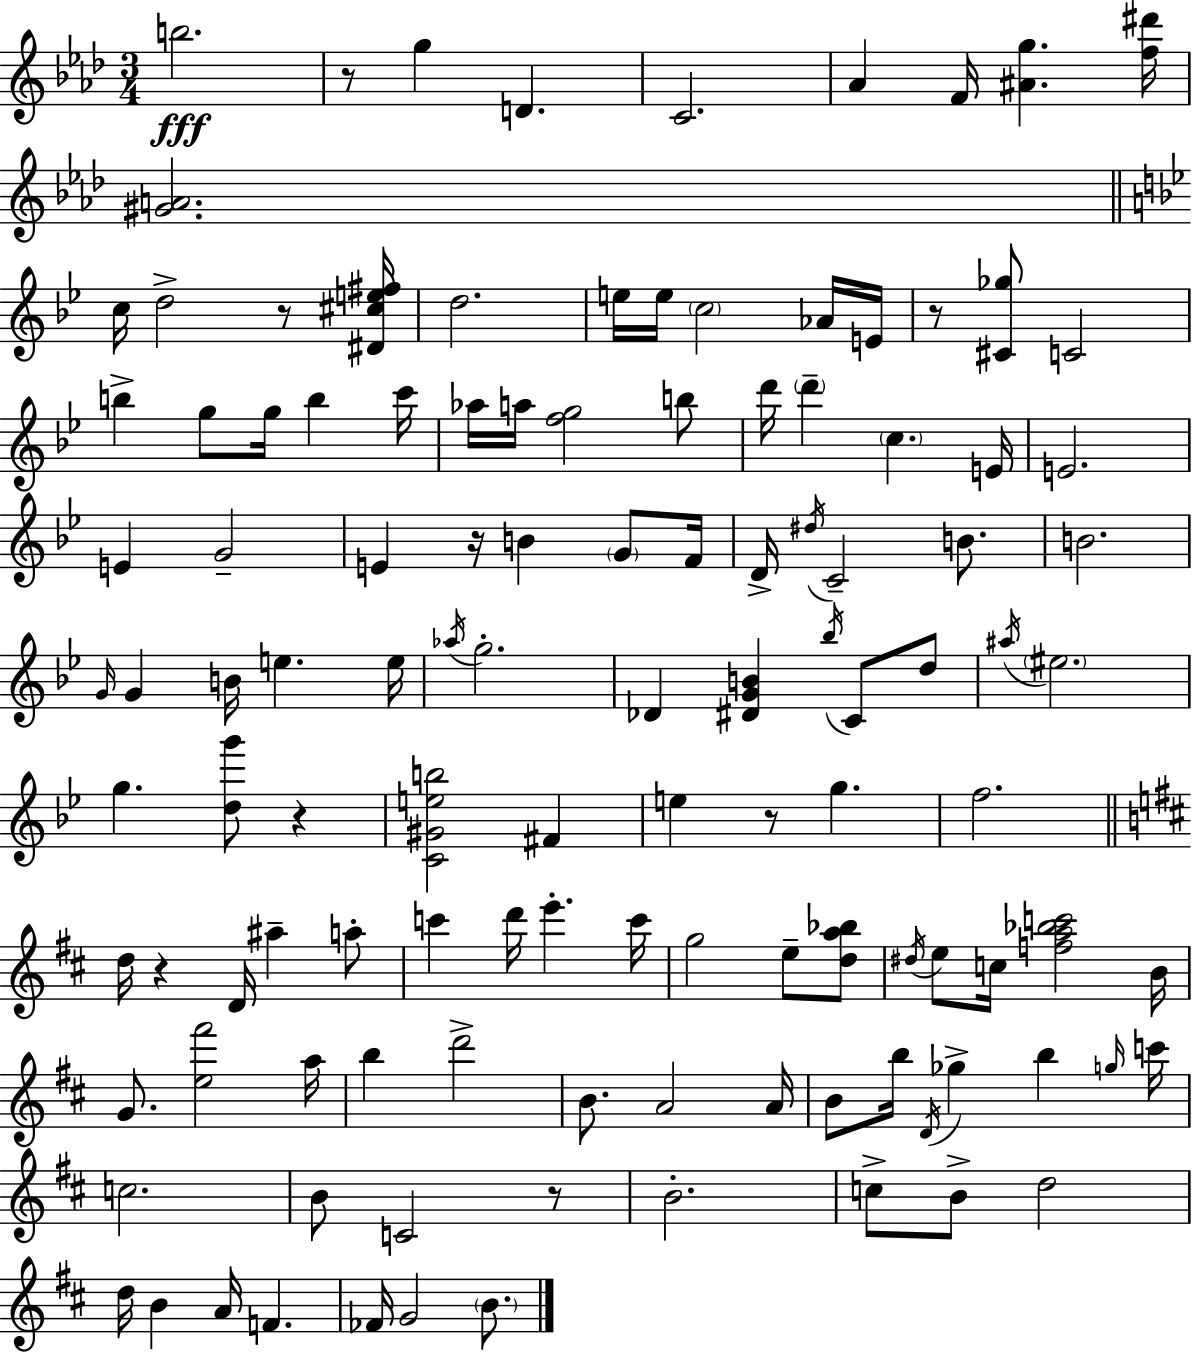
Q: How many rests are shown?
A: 8